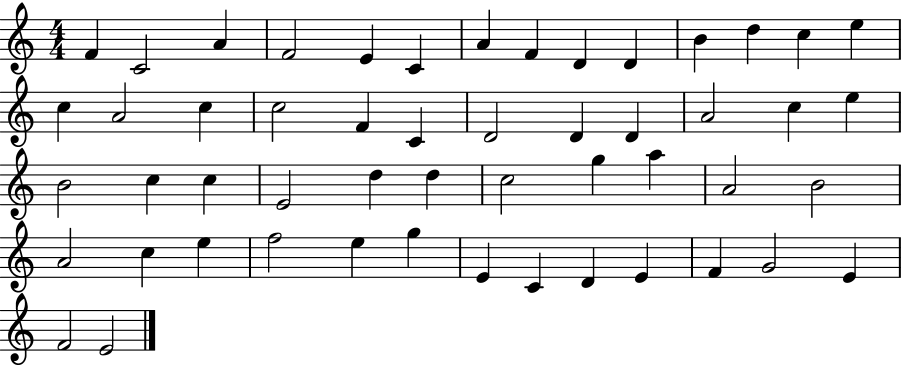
F4/q C4/h A4/q F4/h E4/q C4/q A4/q F4/q D4/q D4/q B4/q D5/q C5/q E5/q C5/q A4/h C5/q C5/h F4/q C4/q D4/h D4/q D4/q A4/h C5/q E5/q B4/h C5/q C5/q E4/h D5/q D5/q C5/h G5/q A5/q A4/h B4/h A4/h C5/q E5/q F5/h E5/q G5/q E4/q C4/q D4/q E4/q F4/q G4/h E4/q F4/h E4/h